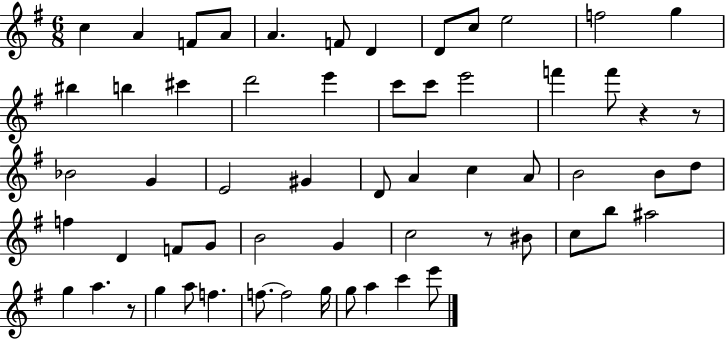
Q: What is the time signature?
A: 6/8